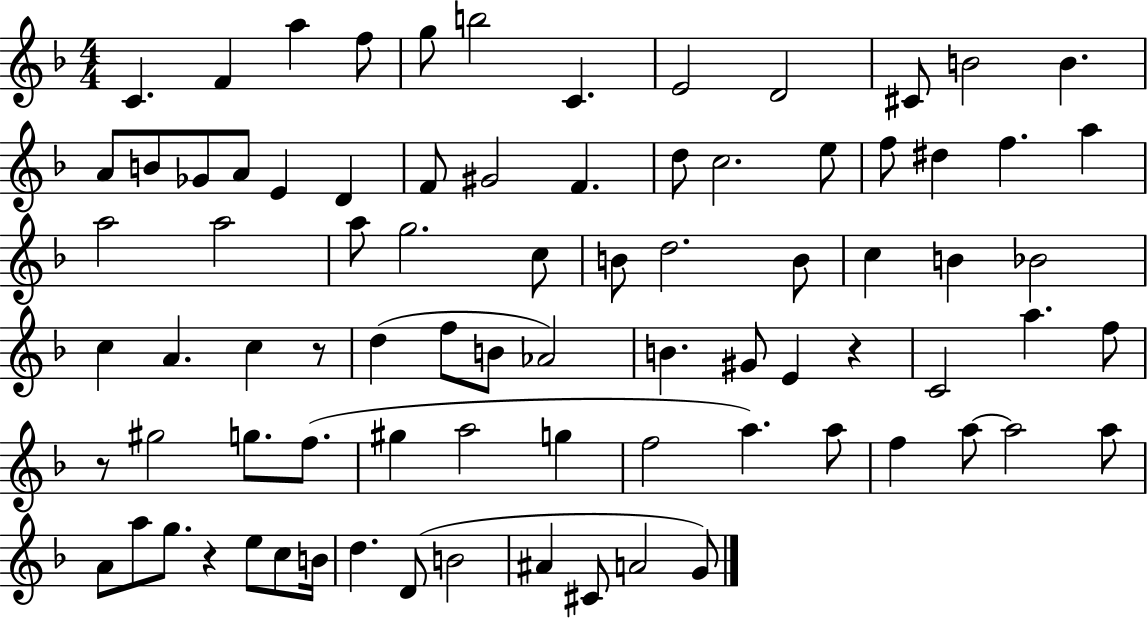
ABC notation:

X:1
T:
M:4/4
L:1/8
K:F
C3 F2 a2 f | g =b4 C3 | E4 D4 | ^C =B4 =B3 |
A =B _G A E2 D2 | F ^G4 F3 | d c6 e | f ^d2 f3 a2 |
a4 a4 | a g6 c | =B d6 =B | c2 =B2 _B4 |
c2 A3 c2 z | (d2 f =B _A4) | =B3 ^G E2 z2 | C4 a3 f |
z ^g4 =g3/2 (f3/2 | ^g2 a4 =g2 | f4 a3) a | f2 a- a4 a |
A a g3/2 z2 e c =B/2 | d3 (D =B4 | ^A2 ^C =A4 G) |]